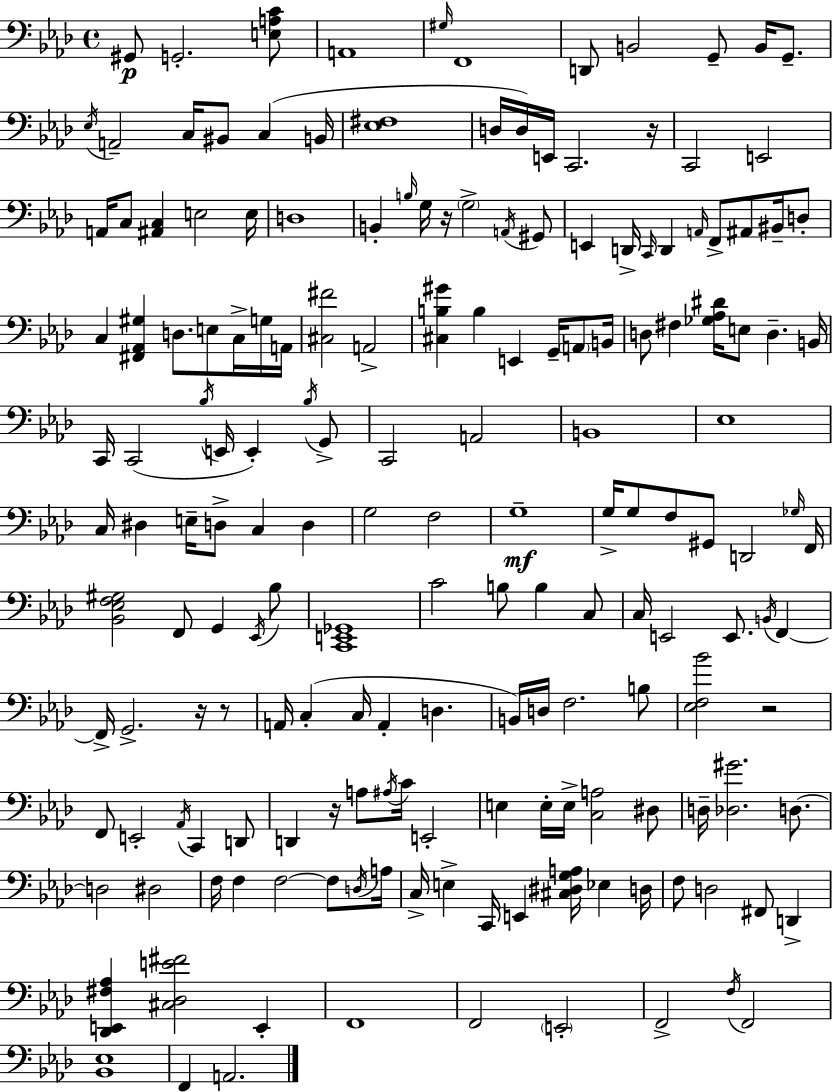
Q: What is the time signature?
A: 4/4